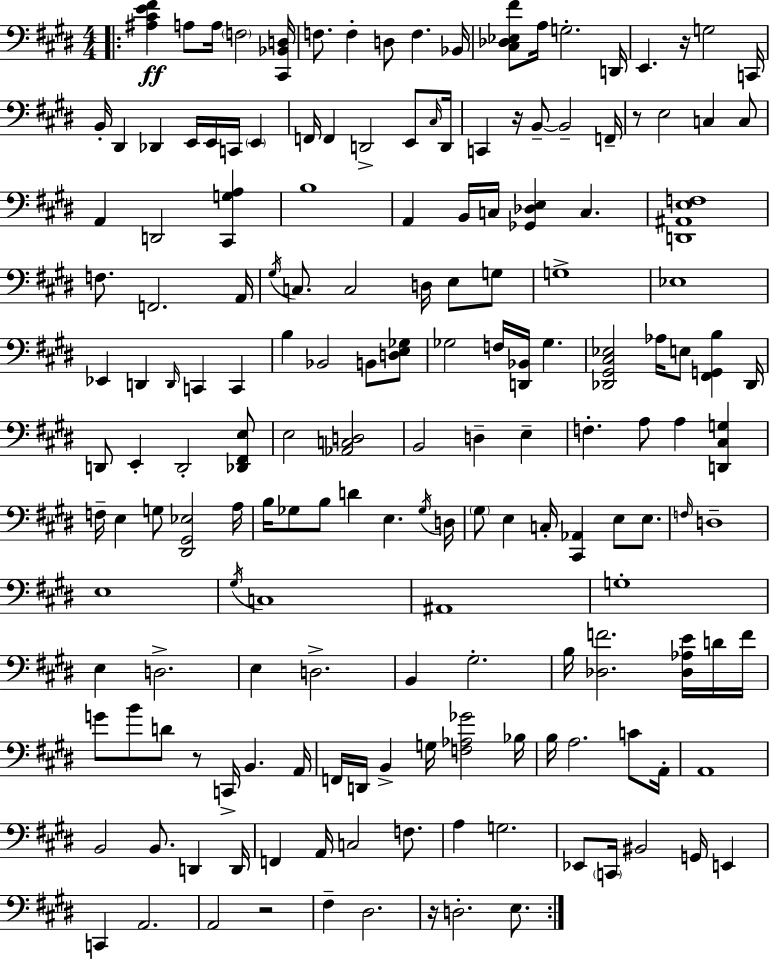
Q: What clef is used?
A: bass